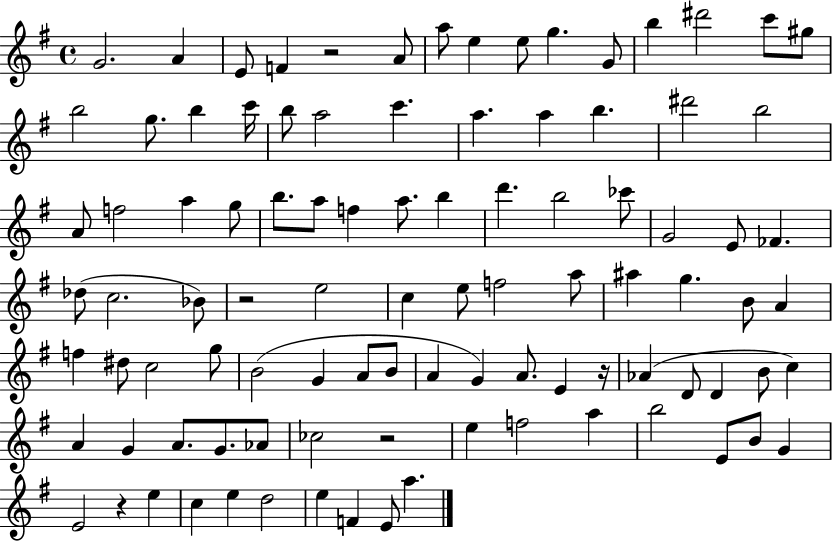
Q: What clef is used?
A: treble